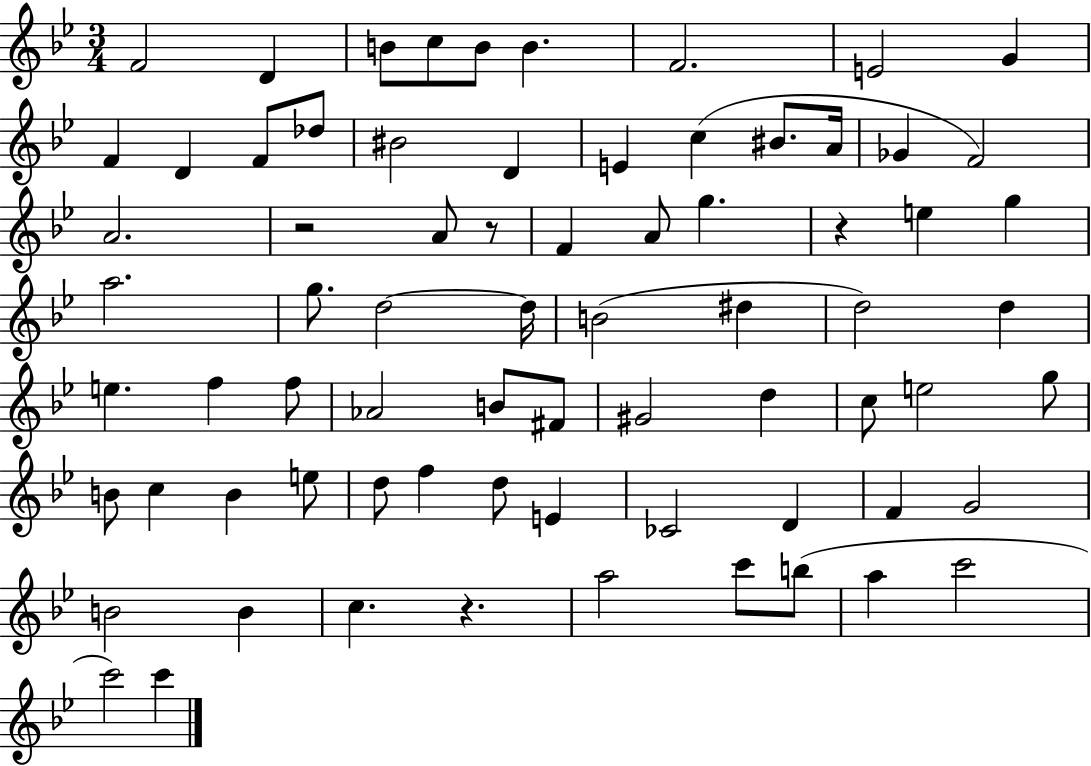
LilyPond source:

{
  \clef treble
  \numericTimeSignature
  \time 3/4
  \key bes \major
  f'2 d'4 | b'8 c''8 b'8 b'4. | f'2. | e'2 g'4 | \break f'4 d'4 f'8 des''8 | bis'2 d'4 | e'4 c''4( bis'8. a'16 | ges'4 f'2) | \break a'2. | r2 a'8 r8 | f'4 a'8 g''4. | r4 e''4 g''4 | \break a''2. | g''8. d''2~ d''16 | b'2( dis''4 | d''2) d''4 | \break e''4. f''4 f''8 | aes'2 b'8 fis'8 | gis'2 d''4 | c''8 e''2 g''8 | \break b'8 c''4 b'4 e''8 | d''8 f''4 d''8 e'4 | ces'2 d'4 | f'4 g'2 | \break b'2 b'4 | c''4. r4. | a''2 c'''8 b''8( | a''4 c'''2 | \break c'''2) c'''4 | \bar "|."
}